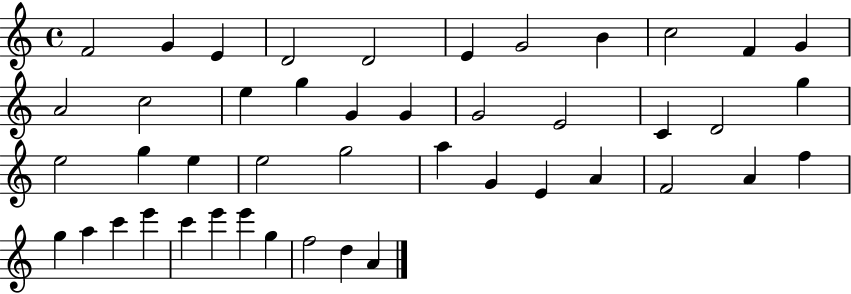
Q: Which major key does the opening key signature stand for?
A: C major